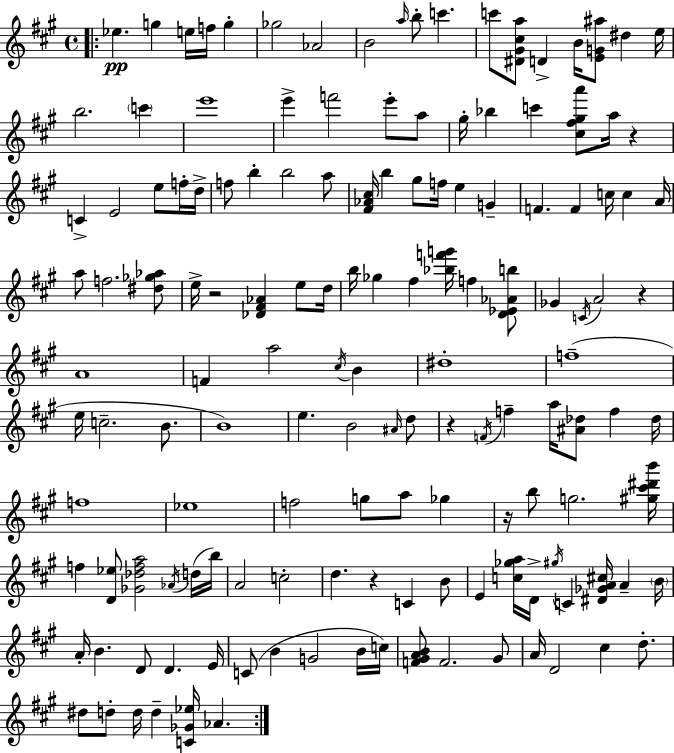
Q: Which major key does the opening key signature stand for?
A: A major